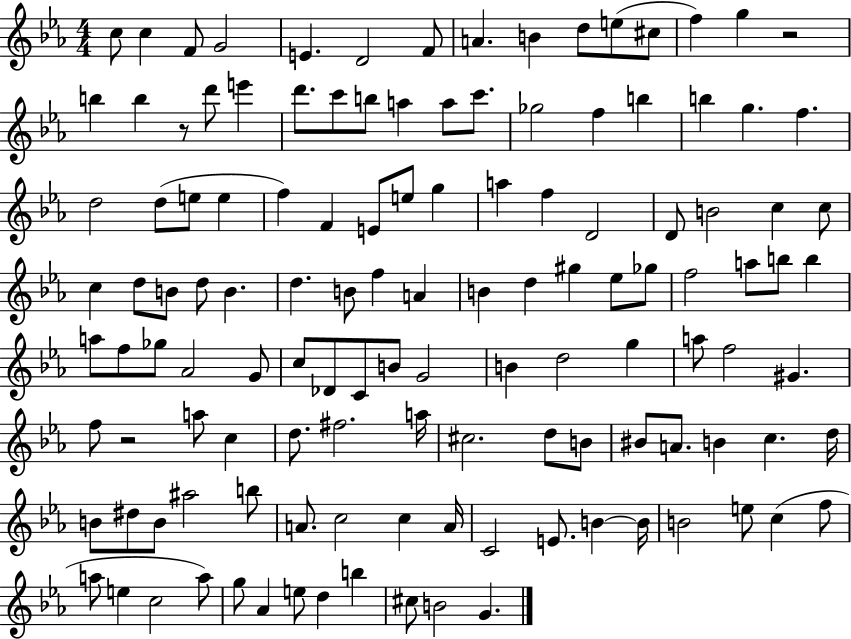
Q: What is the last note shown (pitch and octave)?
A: G4